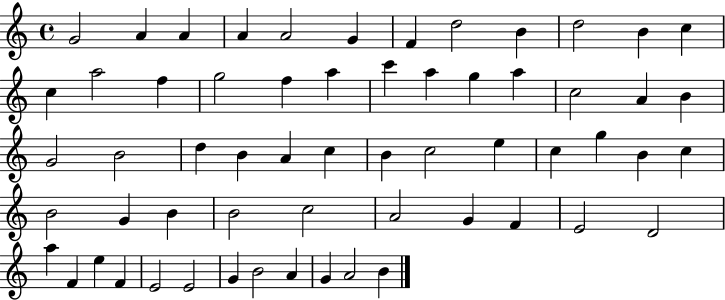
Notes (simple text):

G4/h A4/q A4/q A4/q A4/h G4/q F4/q D5/h B4/q D5/h B4/q C5/q C5/q A5/h F5/q G5/h F5/q A5/q C6/q A5/q G5/q A5/q C5/h A4/q B4/q G4/h B4/h D5/q B4/q A4/q C5/q B4/q C5/h E5/q C5/q G5/q B4/q C5/q B4/h G4/q B4/q B4/h C5/h A4/h G4/q F4/q E4/h D4/h A5/q F4/q E5/q F4/q E4/h E4/h G4/q B4/h A4/q G4/q A4/h B4/q